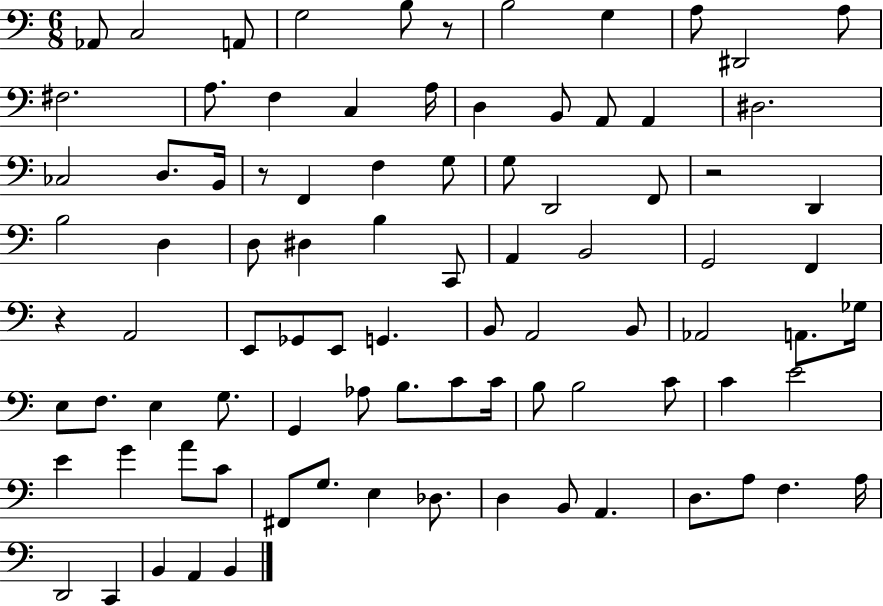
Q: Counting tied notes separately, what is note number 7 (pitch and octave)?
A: G3